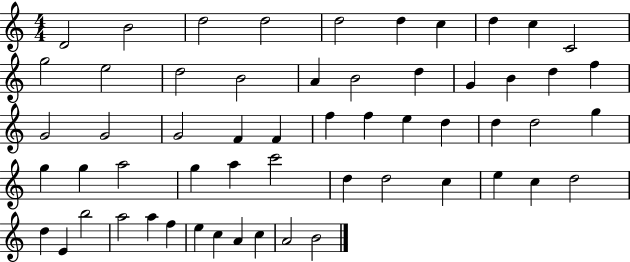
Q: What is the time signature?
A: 4/4